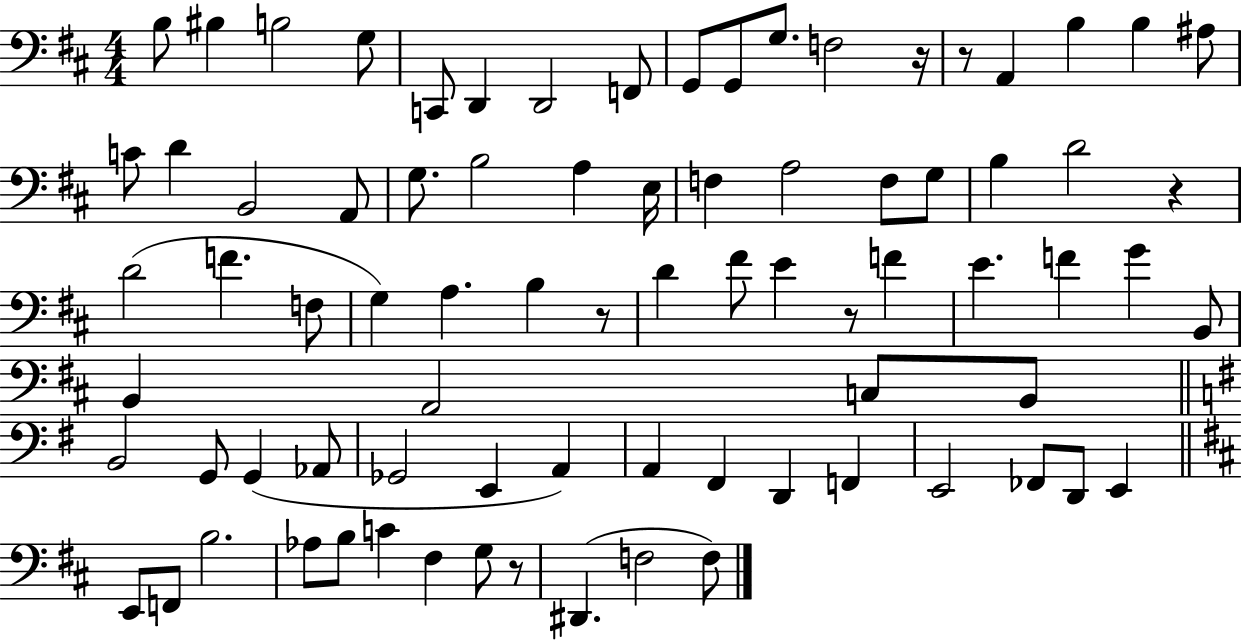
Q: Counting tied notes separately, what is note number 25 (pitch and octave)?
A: F3